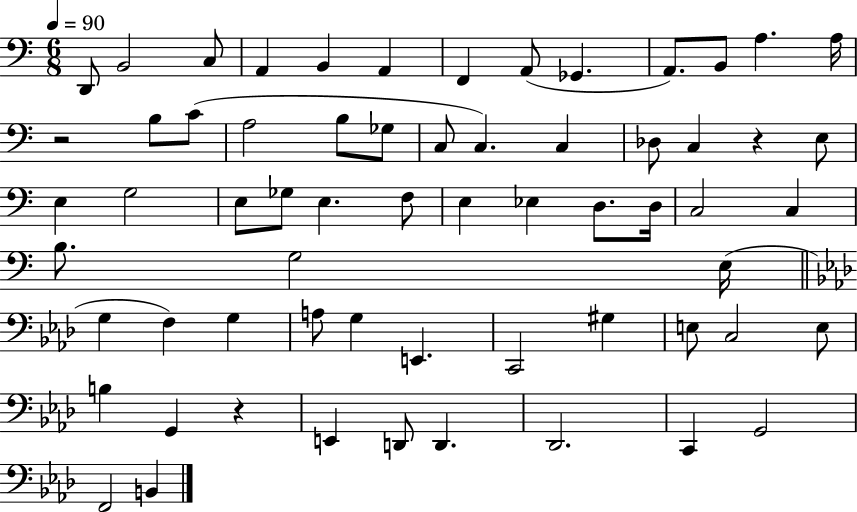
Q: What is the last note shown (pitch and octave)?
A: B2